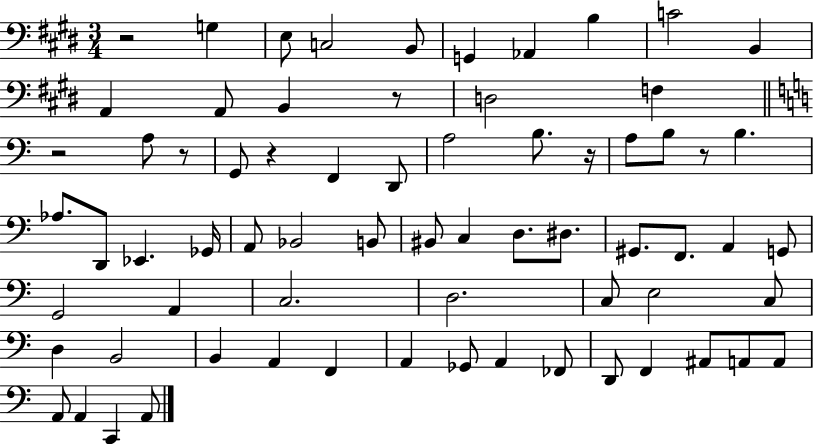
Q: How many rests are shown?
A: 7